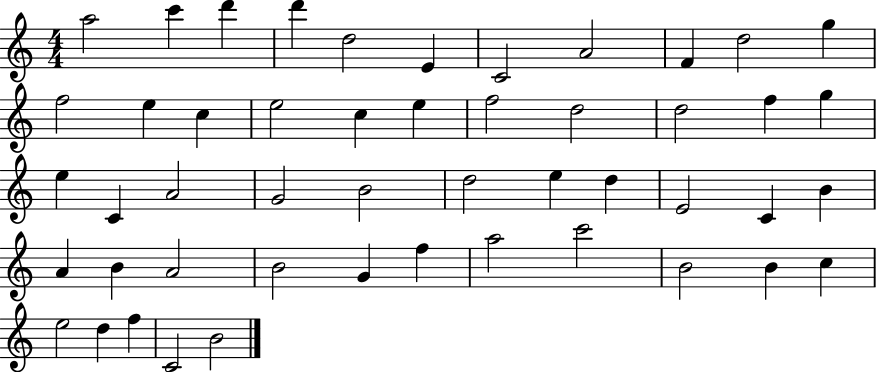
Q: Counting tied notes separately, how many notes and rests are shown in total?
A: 49